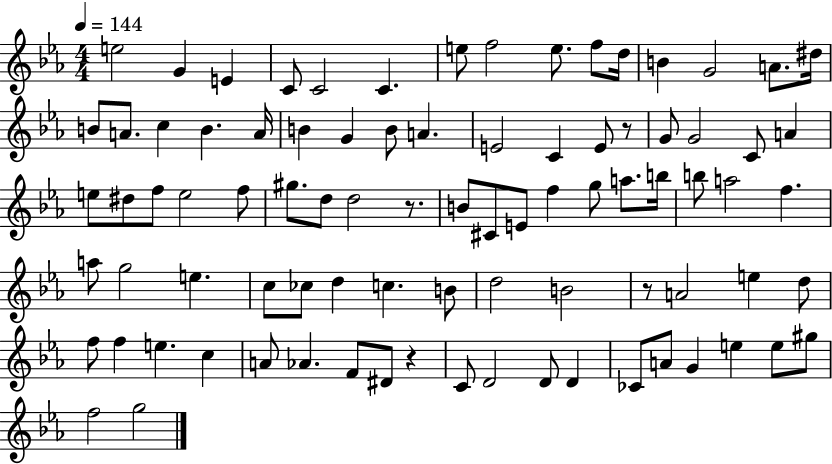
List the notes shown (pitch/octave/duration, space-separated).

E5/h G4/q E4/q C4/e C4/h C4/q. E5/e F5/h E5/e. F5/e D5/s B4/q G4/h A4/e. D#5/s B4/e A4/e. C5/q B4/q. A4/s B4/q G4/q B4/e A4/q. E4/h C4/q E4/e R/e G4/e G4/h C4/e A4/q E5/e D#5/e F5/e E5/h F5/e G#5/e. D5/e D5/h R/e. B4/e C#4/e E4/e F5/q G5/e A5/e. B5/s B5/e A5/h F5/q. A5/e G5/h E5/q. C5/e Cb5/e D5/q C5/q. B4/e D5/h B4/h R/e A4/h E5/q D5/e F5/e F5/q E5/q. C5/q A4/e Ab4/q. F4/e D#4/e R/q C4/e D4/h D4/e D4/q Cb4/e A4/e G4/q E5/q E5/e G#5/e F5/h G5/h